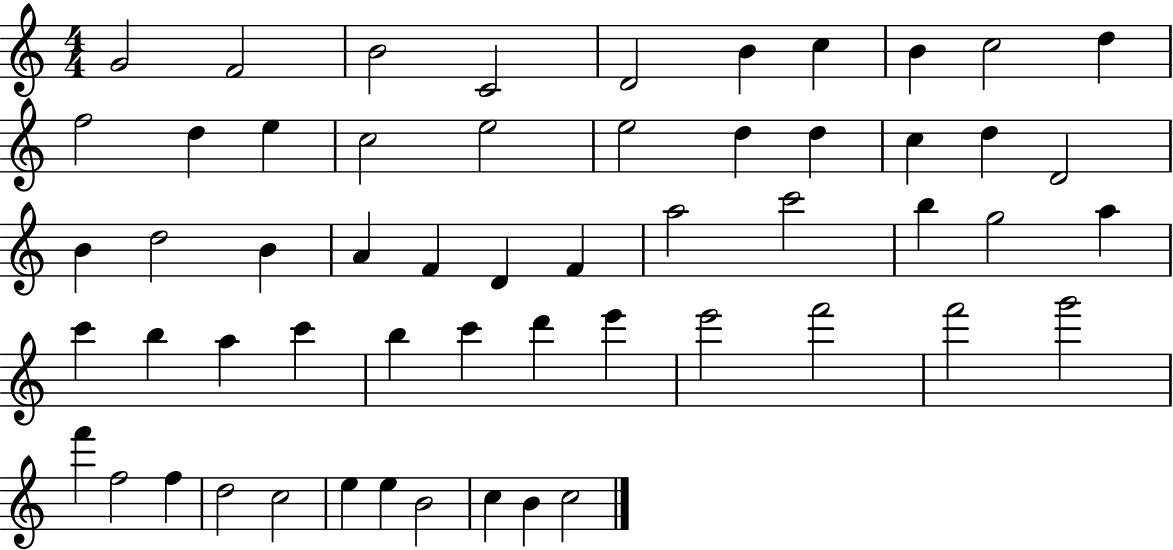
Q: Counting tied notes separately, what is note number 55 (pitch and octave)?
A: B4